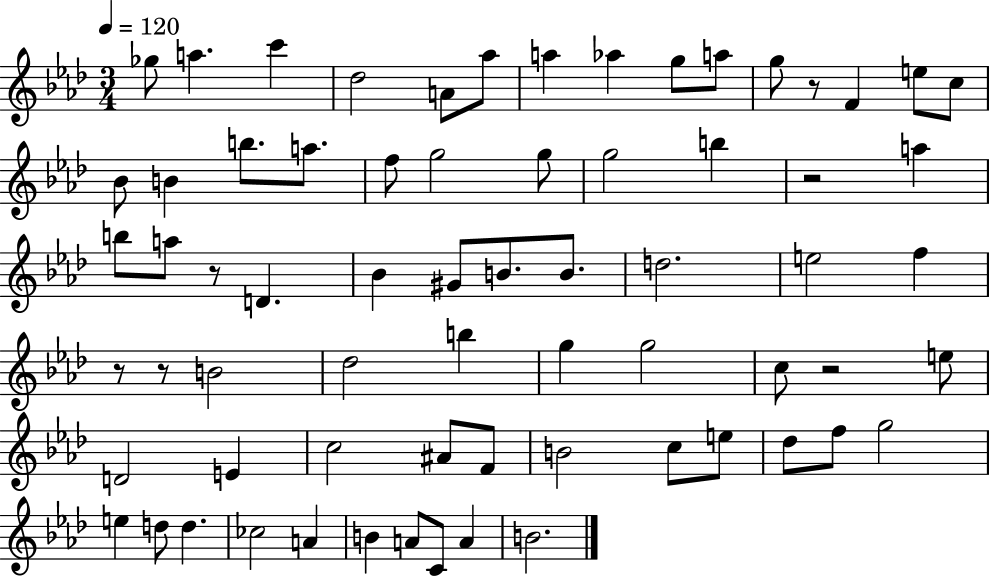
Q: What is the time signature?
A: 3/4